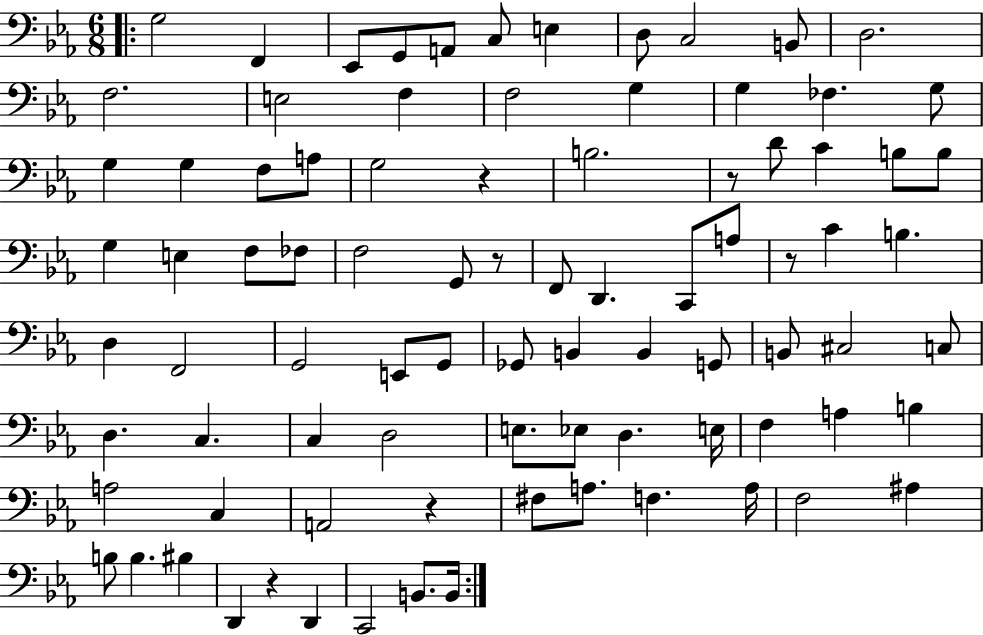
X:1
T:
M:6/8
L:1/8
K:Eb clef=bass
|: G,4 F,,2 | E,, G,, =A,, C, =E,2 | D, C,4 =B,, | D,6 |
F,6 | =E,4 F,2 | F,4 G,2 | G,2 _F,3 G, |
G,2 G,2 F, =A, | G,4 z2 | =B,6 | z D C2 =B, =B, |
G,2 =E,2 F, _F, | F,4 G,, z | F,, D,,3 C,, =A, | z C2 =B,3 |
D,2 F,,4 | G,,4 =E,, G,, | _G,, =B,,2 =B,,2 =G,, | =B,, ^C,4 =C, |
D,3 C,3 | C,2 D,4 | =E,3/2 _E, D,3 =E,/2 | F,2 =A,2 =B,2 |
=A,4 C,2 | =A,,4 z2 | ^F, =A,3/2 =F,3 =A,/2 | F,4 ^A,2 |
=B, =B,3 ^B,2 | D,,2 z2 D,,2 | C,,4 =B,,3/2 =B,,/2 :|